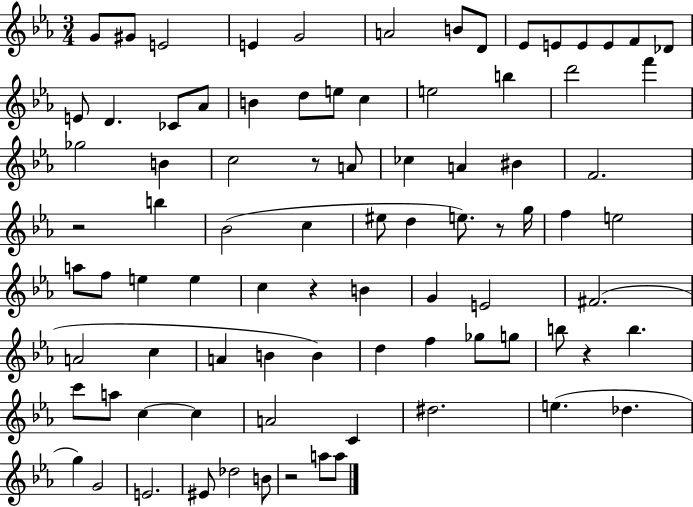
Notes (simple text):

G4/e G#4/e E4/h E4/q G4/h A4/h B4/e D4/e Eb4/e E4/e E4/e E4/e F4/e Db4/e E4/e D4/q. Cb4/e Ab4/e B4/q D5/e E5/e C5/q E5/h B5/q D6/h F6/q Gb5/h B4/q C5/h R/e A4/e Cb5/q A4/q B#4/q F4/h. R/h B5/q Bb4/h C5/q E#5/e D5/q E5/e. R/e G5/s F5/q E5/h A5/e F5/e E5/q E5/q C5/q R/q B4/q G4/q E4/h F#4/h. A4/h C5/q A4/q B4/q B4/q D5/q F5/q Gb5/e G5/e B5/e R/q B5/q. C6/e A5/e C5/q C5/q A4/h C4/q D#5/h. E5/q. Db5/q. G5/q G4/h E4/h. E#4/e Db5/h B4/e R/h A5/e A5/e